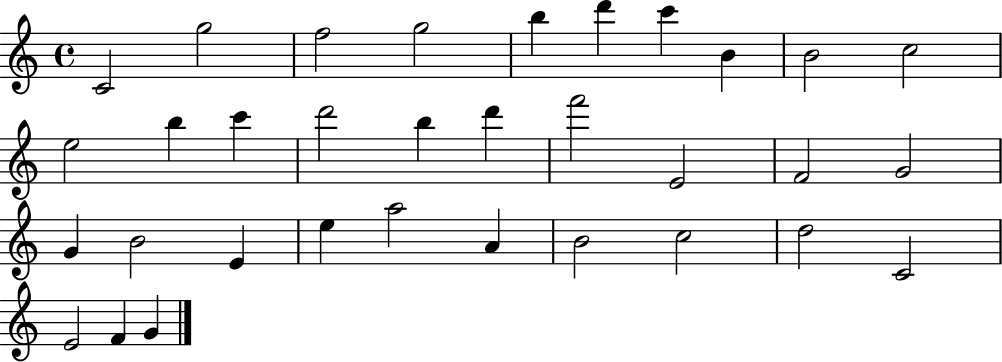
{
  \clef treble
  \time 4/4
  \defaultTimeSignature
  \key c \major
  c'2 g''2 | f''2 g''2 | b''4 d'''4 c'''4 b'4 | b'2 c''2 | \break e''2 b''4 c'''4 | d'''2 b''4 d'''4 | f'''2 e'2 | f'2 g'2 | \break g'4 b'2 e'4 | e''4 a''2 a'4 | b'2 c''2 | d''2 c'2 | \break e'2 f'4 g'4 | \bar "|."
}